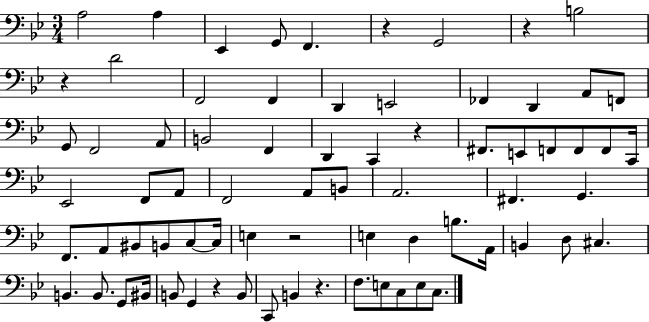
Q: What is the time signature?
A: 3/4